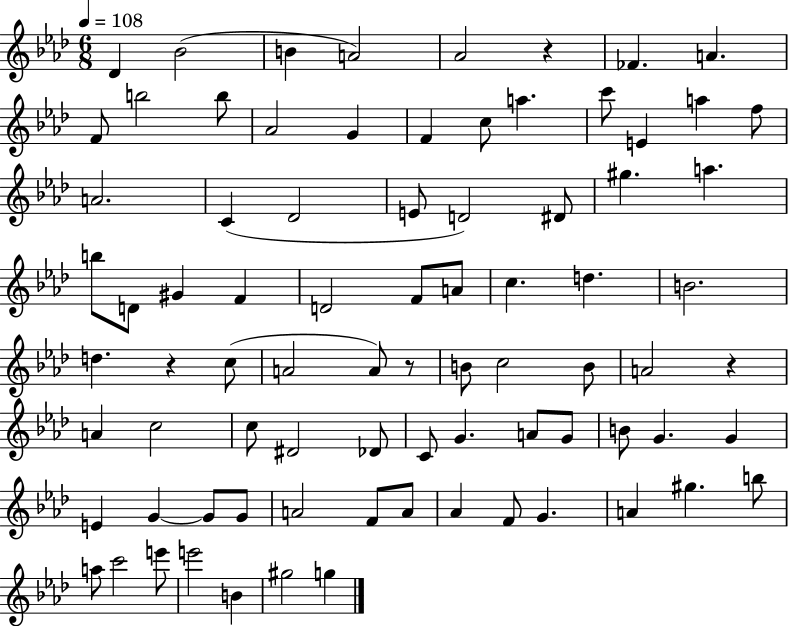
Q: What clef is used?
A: treble